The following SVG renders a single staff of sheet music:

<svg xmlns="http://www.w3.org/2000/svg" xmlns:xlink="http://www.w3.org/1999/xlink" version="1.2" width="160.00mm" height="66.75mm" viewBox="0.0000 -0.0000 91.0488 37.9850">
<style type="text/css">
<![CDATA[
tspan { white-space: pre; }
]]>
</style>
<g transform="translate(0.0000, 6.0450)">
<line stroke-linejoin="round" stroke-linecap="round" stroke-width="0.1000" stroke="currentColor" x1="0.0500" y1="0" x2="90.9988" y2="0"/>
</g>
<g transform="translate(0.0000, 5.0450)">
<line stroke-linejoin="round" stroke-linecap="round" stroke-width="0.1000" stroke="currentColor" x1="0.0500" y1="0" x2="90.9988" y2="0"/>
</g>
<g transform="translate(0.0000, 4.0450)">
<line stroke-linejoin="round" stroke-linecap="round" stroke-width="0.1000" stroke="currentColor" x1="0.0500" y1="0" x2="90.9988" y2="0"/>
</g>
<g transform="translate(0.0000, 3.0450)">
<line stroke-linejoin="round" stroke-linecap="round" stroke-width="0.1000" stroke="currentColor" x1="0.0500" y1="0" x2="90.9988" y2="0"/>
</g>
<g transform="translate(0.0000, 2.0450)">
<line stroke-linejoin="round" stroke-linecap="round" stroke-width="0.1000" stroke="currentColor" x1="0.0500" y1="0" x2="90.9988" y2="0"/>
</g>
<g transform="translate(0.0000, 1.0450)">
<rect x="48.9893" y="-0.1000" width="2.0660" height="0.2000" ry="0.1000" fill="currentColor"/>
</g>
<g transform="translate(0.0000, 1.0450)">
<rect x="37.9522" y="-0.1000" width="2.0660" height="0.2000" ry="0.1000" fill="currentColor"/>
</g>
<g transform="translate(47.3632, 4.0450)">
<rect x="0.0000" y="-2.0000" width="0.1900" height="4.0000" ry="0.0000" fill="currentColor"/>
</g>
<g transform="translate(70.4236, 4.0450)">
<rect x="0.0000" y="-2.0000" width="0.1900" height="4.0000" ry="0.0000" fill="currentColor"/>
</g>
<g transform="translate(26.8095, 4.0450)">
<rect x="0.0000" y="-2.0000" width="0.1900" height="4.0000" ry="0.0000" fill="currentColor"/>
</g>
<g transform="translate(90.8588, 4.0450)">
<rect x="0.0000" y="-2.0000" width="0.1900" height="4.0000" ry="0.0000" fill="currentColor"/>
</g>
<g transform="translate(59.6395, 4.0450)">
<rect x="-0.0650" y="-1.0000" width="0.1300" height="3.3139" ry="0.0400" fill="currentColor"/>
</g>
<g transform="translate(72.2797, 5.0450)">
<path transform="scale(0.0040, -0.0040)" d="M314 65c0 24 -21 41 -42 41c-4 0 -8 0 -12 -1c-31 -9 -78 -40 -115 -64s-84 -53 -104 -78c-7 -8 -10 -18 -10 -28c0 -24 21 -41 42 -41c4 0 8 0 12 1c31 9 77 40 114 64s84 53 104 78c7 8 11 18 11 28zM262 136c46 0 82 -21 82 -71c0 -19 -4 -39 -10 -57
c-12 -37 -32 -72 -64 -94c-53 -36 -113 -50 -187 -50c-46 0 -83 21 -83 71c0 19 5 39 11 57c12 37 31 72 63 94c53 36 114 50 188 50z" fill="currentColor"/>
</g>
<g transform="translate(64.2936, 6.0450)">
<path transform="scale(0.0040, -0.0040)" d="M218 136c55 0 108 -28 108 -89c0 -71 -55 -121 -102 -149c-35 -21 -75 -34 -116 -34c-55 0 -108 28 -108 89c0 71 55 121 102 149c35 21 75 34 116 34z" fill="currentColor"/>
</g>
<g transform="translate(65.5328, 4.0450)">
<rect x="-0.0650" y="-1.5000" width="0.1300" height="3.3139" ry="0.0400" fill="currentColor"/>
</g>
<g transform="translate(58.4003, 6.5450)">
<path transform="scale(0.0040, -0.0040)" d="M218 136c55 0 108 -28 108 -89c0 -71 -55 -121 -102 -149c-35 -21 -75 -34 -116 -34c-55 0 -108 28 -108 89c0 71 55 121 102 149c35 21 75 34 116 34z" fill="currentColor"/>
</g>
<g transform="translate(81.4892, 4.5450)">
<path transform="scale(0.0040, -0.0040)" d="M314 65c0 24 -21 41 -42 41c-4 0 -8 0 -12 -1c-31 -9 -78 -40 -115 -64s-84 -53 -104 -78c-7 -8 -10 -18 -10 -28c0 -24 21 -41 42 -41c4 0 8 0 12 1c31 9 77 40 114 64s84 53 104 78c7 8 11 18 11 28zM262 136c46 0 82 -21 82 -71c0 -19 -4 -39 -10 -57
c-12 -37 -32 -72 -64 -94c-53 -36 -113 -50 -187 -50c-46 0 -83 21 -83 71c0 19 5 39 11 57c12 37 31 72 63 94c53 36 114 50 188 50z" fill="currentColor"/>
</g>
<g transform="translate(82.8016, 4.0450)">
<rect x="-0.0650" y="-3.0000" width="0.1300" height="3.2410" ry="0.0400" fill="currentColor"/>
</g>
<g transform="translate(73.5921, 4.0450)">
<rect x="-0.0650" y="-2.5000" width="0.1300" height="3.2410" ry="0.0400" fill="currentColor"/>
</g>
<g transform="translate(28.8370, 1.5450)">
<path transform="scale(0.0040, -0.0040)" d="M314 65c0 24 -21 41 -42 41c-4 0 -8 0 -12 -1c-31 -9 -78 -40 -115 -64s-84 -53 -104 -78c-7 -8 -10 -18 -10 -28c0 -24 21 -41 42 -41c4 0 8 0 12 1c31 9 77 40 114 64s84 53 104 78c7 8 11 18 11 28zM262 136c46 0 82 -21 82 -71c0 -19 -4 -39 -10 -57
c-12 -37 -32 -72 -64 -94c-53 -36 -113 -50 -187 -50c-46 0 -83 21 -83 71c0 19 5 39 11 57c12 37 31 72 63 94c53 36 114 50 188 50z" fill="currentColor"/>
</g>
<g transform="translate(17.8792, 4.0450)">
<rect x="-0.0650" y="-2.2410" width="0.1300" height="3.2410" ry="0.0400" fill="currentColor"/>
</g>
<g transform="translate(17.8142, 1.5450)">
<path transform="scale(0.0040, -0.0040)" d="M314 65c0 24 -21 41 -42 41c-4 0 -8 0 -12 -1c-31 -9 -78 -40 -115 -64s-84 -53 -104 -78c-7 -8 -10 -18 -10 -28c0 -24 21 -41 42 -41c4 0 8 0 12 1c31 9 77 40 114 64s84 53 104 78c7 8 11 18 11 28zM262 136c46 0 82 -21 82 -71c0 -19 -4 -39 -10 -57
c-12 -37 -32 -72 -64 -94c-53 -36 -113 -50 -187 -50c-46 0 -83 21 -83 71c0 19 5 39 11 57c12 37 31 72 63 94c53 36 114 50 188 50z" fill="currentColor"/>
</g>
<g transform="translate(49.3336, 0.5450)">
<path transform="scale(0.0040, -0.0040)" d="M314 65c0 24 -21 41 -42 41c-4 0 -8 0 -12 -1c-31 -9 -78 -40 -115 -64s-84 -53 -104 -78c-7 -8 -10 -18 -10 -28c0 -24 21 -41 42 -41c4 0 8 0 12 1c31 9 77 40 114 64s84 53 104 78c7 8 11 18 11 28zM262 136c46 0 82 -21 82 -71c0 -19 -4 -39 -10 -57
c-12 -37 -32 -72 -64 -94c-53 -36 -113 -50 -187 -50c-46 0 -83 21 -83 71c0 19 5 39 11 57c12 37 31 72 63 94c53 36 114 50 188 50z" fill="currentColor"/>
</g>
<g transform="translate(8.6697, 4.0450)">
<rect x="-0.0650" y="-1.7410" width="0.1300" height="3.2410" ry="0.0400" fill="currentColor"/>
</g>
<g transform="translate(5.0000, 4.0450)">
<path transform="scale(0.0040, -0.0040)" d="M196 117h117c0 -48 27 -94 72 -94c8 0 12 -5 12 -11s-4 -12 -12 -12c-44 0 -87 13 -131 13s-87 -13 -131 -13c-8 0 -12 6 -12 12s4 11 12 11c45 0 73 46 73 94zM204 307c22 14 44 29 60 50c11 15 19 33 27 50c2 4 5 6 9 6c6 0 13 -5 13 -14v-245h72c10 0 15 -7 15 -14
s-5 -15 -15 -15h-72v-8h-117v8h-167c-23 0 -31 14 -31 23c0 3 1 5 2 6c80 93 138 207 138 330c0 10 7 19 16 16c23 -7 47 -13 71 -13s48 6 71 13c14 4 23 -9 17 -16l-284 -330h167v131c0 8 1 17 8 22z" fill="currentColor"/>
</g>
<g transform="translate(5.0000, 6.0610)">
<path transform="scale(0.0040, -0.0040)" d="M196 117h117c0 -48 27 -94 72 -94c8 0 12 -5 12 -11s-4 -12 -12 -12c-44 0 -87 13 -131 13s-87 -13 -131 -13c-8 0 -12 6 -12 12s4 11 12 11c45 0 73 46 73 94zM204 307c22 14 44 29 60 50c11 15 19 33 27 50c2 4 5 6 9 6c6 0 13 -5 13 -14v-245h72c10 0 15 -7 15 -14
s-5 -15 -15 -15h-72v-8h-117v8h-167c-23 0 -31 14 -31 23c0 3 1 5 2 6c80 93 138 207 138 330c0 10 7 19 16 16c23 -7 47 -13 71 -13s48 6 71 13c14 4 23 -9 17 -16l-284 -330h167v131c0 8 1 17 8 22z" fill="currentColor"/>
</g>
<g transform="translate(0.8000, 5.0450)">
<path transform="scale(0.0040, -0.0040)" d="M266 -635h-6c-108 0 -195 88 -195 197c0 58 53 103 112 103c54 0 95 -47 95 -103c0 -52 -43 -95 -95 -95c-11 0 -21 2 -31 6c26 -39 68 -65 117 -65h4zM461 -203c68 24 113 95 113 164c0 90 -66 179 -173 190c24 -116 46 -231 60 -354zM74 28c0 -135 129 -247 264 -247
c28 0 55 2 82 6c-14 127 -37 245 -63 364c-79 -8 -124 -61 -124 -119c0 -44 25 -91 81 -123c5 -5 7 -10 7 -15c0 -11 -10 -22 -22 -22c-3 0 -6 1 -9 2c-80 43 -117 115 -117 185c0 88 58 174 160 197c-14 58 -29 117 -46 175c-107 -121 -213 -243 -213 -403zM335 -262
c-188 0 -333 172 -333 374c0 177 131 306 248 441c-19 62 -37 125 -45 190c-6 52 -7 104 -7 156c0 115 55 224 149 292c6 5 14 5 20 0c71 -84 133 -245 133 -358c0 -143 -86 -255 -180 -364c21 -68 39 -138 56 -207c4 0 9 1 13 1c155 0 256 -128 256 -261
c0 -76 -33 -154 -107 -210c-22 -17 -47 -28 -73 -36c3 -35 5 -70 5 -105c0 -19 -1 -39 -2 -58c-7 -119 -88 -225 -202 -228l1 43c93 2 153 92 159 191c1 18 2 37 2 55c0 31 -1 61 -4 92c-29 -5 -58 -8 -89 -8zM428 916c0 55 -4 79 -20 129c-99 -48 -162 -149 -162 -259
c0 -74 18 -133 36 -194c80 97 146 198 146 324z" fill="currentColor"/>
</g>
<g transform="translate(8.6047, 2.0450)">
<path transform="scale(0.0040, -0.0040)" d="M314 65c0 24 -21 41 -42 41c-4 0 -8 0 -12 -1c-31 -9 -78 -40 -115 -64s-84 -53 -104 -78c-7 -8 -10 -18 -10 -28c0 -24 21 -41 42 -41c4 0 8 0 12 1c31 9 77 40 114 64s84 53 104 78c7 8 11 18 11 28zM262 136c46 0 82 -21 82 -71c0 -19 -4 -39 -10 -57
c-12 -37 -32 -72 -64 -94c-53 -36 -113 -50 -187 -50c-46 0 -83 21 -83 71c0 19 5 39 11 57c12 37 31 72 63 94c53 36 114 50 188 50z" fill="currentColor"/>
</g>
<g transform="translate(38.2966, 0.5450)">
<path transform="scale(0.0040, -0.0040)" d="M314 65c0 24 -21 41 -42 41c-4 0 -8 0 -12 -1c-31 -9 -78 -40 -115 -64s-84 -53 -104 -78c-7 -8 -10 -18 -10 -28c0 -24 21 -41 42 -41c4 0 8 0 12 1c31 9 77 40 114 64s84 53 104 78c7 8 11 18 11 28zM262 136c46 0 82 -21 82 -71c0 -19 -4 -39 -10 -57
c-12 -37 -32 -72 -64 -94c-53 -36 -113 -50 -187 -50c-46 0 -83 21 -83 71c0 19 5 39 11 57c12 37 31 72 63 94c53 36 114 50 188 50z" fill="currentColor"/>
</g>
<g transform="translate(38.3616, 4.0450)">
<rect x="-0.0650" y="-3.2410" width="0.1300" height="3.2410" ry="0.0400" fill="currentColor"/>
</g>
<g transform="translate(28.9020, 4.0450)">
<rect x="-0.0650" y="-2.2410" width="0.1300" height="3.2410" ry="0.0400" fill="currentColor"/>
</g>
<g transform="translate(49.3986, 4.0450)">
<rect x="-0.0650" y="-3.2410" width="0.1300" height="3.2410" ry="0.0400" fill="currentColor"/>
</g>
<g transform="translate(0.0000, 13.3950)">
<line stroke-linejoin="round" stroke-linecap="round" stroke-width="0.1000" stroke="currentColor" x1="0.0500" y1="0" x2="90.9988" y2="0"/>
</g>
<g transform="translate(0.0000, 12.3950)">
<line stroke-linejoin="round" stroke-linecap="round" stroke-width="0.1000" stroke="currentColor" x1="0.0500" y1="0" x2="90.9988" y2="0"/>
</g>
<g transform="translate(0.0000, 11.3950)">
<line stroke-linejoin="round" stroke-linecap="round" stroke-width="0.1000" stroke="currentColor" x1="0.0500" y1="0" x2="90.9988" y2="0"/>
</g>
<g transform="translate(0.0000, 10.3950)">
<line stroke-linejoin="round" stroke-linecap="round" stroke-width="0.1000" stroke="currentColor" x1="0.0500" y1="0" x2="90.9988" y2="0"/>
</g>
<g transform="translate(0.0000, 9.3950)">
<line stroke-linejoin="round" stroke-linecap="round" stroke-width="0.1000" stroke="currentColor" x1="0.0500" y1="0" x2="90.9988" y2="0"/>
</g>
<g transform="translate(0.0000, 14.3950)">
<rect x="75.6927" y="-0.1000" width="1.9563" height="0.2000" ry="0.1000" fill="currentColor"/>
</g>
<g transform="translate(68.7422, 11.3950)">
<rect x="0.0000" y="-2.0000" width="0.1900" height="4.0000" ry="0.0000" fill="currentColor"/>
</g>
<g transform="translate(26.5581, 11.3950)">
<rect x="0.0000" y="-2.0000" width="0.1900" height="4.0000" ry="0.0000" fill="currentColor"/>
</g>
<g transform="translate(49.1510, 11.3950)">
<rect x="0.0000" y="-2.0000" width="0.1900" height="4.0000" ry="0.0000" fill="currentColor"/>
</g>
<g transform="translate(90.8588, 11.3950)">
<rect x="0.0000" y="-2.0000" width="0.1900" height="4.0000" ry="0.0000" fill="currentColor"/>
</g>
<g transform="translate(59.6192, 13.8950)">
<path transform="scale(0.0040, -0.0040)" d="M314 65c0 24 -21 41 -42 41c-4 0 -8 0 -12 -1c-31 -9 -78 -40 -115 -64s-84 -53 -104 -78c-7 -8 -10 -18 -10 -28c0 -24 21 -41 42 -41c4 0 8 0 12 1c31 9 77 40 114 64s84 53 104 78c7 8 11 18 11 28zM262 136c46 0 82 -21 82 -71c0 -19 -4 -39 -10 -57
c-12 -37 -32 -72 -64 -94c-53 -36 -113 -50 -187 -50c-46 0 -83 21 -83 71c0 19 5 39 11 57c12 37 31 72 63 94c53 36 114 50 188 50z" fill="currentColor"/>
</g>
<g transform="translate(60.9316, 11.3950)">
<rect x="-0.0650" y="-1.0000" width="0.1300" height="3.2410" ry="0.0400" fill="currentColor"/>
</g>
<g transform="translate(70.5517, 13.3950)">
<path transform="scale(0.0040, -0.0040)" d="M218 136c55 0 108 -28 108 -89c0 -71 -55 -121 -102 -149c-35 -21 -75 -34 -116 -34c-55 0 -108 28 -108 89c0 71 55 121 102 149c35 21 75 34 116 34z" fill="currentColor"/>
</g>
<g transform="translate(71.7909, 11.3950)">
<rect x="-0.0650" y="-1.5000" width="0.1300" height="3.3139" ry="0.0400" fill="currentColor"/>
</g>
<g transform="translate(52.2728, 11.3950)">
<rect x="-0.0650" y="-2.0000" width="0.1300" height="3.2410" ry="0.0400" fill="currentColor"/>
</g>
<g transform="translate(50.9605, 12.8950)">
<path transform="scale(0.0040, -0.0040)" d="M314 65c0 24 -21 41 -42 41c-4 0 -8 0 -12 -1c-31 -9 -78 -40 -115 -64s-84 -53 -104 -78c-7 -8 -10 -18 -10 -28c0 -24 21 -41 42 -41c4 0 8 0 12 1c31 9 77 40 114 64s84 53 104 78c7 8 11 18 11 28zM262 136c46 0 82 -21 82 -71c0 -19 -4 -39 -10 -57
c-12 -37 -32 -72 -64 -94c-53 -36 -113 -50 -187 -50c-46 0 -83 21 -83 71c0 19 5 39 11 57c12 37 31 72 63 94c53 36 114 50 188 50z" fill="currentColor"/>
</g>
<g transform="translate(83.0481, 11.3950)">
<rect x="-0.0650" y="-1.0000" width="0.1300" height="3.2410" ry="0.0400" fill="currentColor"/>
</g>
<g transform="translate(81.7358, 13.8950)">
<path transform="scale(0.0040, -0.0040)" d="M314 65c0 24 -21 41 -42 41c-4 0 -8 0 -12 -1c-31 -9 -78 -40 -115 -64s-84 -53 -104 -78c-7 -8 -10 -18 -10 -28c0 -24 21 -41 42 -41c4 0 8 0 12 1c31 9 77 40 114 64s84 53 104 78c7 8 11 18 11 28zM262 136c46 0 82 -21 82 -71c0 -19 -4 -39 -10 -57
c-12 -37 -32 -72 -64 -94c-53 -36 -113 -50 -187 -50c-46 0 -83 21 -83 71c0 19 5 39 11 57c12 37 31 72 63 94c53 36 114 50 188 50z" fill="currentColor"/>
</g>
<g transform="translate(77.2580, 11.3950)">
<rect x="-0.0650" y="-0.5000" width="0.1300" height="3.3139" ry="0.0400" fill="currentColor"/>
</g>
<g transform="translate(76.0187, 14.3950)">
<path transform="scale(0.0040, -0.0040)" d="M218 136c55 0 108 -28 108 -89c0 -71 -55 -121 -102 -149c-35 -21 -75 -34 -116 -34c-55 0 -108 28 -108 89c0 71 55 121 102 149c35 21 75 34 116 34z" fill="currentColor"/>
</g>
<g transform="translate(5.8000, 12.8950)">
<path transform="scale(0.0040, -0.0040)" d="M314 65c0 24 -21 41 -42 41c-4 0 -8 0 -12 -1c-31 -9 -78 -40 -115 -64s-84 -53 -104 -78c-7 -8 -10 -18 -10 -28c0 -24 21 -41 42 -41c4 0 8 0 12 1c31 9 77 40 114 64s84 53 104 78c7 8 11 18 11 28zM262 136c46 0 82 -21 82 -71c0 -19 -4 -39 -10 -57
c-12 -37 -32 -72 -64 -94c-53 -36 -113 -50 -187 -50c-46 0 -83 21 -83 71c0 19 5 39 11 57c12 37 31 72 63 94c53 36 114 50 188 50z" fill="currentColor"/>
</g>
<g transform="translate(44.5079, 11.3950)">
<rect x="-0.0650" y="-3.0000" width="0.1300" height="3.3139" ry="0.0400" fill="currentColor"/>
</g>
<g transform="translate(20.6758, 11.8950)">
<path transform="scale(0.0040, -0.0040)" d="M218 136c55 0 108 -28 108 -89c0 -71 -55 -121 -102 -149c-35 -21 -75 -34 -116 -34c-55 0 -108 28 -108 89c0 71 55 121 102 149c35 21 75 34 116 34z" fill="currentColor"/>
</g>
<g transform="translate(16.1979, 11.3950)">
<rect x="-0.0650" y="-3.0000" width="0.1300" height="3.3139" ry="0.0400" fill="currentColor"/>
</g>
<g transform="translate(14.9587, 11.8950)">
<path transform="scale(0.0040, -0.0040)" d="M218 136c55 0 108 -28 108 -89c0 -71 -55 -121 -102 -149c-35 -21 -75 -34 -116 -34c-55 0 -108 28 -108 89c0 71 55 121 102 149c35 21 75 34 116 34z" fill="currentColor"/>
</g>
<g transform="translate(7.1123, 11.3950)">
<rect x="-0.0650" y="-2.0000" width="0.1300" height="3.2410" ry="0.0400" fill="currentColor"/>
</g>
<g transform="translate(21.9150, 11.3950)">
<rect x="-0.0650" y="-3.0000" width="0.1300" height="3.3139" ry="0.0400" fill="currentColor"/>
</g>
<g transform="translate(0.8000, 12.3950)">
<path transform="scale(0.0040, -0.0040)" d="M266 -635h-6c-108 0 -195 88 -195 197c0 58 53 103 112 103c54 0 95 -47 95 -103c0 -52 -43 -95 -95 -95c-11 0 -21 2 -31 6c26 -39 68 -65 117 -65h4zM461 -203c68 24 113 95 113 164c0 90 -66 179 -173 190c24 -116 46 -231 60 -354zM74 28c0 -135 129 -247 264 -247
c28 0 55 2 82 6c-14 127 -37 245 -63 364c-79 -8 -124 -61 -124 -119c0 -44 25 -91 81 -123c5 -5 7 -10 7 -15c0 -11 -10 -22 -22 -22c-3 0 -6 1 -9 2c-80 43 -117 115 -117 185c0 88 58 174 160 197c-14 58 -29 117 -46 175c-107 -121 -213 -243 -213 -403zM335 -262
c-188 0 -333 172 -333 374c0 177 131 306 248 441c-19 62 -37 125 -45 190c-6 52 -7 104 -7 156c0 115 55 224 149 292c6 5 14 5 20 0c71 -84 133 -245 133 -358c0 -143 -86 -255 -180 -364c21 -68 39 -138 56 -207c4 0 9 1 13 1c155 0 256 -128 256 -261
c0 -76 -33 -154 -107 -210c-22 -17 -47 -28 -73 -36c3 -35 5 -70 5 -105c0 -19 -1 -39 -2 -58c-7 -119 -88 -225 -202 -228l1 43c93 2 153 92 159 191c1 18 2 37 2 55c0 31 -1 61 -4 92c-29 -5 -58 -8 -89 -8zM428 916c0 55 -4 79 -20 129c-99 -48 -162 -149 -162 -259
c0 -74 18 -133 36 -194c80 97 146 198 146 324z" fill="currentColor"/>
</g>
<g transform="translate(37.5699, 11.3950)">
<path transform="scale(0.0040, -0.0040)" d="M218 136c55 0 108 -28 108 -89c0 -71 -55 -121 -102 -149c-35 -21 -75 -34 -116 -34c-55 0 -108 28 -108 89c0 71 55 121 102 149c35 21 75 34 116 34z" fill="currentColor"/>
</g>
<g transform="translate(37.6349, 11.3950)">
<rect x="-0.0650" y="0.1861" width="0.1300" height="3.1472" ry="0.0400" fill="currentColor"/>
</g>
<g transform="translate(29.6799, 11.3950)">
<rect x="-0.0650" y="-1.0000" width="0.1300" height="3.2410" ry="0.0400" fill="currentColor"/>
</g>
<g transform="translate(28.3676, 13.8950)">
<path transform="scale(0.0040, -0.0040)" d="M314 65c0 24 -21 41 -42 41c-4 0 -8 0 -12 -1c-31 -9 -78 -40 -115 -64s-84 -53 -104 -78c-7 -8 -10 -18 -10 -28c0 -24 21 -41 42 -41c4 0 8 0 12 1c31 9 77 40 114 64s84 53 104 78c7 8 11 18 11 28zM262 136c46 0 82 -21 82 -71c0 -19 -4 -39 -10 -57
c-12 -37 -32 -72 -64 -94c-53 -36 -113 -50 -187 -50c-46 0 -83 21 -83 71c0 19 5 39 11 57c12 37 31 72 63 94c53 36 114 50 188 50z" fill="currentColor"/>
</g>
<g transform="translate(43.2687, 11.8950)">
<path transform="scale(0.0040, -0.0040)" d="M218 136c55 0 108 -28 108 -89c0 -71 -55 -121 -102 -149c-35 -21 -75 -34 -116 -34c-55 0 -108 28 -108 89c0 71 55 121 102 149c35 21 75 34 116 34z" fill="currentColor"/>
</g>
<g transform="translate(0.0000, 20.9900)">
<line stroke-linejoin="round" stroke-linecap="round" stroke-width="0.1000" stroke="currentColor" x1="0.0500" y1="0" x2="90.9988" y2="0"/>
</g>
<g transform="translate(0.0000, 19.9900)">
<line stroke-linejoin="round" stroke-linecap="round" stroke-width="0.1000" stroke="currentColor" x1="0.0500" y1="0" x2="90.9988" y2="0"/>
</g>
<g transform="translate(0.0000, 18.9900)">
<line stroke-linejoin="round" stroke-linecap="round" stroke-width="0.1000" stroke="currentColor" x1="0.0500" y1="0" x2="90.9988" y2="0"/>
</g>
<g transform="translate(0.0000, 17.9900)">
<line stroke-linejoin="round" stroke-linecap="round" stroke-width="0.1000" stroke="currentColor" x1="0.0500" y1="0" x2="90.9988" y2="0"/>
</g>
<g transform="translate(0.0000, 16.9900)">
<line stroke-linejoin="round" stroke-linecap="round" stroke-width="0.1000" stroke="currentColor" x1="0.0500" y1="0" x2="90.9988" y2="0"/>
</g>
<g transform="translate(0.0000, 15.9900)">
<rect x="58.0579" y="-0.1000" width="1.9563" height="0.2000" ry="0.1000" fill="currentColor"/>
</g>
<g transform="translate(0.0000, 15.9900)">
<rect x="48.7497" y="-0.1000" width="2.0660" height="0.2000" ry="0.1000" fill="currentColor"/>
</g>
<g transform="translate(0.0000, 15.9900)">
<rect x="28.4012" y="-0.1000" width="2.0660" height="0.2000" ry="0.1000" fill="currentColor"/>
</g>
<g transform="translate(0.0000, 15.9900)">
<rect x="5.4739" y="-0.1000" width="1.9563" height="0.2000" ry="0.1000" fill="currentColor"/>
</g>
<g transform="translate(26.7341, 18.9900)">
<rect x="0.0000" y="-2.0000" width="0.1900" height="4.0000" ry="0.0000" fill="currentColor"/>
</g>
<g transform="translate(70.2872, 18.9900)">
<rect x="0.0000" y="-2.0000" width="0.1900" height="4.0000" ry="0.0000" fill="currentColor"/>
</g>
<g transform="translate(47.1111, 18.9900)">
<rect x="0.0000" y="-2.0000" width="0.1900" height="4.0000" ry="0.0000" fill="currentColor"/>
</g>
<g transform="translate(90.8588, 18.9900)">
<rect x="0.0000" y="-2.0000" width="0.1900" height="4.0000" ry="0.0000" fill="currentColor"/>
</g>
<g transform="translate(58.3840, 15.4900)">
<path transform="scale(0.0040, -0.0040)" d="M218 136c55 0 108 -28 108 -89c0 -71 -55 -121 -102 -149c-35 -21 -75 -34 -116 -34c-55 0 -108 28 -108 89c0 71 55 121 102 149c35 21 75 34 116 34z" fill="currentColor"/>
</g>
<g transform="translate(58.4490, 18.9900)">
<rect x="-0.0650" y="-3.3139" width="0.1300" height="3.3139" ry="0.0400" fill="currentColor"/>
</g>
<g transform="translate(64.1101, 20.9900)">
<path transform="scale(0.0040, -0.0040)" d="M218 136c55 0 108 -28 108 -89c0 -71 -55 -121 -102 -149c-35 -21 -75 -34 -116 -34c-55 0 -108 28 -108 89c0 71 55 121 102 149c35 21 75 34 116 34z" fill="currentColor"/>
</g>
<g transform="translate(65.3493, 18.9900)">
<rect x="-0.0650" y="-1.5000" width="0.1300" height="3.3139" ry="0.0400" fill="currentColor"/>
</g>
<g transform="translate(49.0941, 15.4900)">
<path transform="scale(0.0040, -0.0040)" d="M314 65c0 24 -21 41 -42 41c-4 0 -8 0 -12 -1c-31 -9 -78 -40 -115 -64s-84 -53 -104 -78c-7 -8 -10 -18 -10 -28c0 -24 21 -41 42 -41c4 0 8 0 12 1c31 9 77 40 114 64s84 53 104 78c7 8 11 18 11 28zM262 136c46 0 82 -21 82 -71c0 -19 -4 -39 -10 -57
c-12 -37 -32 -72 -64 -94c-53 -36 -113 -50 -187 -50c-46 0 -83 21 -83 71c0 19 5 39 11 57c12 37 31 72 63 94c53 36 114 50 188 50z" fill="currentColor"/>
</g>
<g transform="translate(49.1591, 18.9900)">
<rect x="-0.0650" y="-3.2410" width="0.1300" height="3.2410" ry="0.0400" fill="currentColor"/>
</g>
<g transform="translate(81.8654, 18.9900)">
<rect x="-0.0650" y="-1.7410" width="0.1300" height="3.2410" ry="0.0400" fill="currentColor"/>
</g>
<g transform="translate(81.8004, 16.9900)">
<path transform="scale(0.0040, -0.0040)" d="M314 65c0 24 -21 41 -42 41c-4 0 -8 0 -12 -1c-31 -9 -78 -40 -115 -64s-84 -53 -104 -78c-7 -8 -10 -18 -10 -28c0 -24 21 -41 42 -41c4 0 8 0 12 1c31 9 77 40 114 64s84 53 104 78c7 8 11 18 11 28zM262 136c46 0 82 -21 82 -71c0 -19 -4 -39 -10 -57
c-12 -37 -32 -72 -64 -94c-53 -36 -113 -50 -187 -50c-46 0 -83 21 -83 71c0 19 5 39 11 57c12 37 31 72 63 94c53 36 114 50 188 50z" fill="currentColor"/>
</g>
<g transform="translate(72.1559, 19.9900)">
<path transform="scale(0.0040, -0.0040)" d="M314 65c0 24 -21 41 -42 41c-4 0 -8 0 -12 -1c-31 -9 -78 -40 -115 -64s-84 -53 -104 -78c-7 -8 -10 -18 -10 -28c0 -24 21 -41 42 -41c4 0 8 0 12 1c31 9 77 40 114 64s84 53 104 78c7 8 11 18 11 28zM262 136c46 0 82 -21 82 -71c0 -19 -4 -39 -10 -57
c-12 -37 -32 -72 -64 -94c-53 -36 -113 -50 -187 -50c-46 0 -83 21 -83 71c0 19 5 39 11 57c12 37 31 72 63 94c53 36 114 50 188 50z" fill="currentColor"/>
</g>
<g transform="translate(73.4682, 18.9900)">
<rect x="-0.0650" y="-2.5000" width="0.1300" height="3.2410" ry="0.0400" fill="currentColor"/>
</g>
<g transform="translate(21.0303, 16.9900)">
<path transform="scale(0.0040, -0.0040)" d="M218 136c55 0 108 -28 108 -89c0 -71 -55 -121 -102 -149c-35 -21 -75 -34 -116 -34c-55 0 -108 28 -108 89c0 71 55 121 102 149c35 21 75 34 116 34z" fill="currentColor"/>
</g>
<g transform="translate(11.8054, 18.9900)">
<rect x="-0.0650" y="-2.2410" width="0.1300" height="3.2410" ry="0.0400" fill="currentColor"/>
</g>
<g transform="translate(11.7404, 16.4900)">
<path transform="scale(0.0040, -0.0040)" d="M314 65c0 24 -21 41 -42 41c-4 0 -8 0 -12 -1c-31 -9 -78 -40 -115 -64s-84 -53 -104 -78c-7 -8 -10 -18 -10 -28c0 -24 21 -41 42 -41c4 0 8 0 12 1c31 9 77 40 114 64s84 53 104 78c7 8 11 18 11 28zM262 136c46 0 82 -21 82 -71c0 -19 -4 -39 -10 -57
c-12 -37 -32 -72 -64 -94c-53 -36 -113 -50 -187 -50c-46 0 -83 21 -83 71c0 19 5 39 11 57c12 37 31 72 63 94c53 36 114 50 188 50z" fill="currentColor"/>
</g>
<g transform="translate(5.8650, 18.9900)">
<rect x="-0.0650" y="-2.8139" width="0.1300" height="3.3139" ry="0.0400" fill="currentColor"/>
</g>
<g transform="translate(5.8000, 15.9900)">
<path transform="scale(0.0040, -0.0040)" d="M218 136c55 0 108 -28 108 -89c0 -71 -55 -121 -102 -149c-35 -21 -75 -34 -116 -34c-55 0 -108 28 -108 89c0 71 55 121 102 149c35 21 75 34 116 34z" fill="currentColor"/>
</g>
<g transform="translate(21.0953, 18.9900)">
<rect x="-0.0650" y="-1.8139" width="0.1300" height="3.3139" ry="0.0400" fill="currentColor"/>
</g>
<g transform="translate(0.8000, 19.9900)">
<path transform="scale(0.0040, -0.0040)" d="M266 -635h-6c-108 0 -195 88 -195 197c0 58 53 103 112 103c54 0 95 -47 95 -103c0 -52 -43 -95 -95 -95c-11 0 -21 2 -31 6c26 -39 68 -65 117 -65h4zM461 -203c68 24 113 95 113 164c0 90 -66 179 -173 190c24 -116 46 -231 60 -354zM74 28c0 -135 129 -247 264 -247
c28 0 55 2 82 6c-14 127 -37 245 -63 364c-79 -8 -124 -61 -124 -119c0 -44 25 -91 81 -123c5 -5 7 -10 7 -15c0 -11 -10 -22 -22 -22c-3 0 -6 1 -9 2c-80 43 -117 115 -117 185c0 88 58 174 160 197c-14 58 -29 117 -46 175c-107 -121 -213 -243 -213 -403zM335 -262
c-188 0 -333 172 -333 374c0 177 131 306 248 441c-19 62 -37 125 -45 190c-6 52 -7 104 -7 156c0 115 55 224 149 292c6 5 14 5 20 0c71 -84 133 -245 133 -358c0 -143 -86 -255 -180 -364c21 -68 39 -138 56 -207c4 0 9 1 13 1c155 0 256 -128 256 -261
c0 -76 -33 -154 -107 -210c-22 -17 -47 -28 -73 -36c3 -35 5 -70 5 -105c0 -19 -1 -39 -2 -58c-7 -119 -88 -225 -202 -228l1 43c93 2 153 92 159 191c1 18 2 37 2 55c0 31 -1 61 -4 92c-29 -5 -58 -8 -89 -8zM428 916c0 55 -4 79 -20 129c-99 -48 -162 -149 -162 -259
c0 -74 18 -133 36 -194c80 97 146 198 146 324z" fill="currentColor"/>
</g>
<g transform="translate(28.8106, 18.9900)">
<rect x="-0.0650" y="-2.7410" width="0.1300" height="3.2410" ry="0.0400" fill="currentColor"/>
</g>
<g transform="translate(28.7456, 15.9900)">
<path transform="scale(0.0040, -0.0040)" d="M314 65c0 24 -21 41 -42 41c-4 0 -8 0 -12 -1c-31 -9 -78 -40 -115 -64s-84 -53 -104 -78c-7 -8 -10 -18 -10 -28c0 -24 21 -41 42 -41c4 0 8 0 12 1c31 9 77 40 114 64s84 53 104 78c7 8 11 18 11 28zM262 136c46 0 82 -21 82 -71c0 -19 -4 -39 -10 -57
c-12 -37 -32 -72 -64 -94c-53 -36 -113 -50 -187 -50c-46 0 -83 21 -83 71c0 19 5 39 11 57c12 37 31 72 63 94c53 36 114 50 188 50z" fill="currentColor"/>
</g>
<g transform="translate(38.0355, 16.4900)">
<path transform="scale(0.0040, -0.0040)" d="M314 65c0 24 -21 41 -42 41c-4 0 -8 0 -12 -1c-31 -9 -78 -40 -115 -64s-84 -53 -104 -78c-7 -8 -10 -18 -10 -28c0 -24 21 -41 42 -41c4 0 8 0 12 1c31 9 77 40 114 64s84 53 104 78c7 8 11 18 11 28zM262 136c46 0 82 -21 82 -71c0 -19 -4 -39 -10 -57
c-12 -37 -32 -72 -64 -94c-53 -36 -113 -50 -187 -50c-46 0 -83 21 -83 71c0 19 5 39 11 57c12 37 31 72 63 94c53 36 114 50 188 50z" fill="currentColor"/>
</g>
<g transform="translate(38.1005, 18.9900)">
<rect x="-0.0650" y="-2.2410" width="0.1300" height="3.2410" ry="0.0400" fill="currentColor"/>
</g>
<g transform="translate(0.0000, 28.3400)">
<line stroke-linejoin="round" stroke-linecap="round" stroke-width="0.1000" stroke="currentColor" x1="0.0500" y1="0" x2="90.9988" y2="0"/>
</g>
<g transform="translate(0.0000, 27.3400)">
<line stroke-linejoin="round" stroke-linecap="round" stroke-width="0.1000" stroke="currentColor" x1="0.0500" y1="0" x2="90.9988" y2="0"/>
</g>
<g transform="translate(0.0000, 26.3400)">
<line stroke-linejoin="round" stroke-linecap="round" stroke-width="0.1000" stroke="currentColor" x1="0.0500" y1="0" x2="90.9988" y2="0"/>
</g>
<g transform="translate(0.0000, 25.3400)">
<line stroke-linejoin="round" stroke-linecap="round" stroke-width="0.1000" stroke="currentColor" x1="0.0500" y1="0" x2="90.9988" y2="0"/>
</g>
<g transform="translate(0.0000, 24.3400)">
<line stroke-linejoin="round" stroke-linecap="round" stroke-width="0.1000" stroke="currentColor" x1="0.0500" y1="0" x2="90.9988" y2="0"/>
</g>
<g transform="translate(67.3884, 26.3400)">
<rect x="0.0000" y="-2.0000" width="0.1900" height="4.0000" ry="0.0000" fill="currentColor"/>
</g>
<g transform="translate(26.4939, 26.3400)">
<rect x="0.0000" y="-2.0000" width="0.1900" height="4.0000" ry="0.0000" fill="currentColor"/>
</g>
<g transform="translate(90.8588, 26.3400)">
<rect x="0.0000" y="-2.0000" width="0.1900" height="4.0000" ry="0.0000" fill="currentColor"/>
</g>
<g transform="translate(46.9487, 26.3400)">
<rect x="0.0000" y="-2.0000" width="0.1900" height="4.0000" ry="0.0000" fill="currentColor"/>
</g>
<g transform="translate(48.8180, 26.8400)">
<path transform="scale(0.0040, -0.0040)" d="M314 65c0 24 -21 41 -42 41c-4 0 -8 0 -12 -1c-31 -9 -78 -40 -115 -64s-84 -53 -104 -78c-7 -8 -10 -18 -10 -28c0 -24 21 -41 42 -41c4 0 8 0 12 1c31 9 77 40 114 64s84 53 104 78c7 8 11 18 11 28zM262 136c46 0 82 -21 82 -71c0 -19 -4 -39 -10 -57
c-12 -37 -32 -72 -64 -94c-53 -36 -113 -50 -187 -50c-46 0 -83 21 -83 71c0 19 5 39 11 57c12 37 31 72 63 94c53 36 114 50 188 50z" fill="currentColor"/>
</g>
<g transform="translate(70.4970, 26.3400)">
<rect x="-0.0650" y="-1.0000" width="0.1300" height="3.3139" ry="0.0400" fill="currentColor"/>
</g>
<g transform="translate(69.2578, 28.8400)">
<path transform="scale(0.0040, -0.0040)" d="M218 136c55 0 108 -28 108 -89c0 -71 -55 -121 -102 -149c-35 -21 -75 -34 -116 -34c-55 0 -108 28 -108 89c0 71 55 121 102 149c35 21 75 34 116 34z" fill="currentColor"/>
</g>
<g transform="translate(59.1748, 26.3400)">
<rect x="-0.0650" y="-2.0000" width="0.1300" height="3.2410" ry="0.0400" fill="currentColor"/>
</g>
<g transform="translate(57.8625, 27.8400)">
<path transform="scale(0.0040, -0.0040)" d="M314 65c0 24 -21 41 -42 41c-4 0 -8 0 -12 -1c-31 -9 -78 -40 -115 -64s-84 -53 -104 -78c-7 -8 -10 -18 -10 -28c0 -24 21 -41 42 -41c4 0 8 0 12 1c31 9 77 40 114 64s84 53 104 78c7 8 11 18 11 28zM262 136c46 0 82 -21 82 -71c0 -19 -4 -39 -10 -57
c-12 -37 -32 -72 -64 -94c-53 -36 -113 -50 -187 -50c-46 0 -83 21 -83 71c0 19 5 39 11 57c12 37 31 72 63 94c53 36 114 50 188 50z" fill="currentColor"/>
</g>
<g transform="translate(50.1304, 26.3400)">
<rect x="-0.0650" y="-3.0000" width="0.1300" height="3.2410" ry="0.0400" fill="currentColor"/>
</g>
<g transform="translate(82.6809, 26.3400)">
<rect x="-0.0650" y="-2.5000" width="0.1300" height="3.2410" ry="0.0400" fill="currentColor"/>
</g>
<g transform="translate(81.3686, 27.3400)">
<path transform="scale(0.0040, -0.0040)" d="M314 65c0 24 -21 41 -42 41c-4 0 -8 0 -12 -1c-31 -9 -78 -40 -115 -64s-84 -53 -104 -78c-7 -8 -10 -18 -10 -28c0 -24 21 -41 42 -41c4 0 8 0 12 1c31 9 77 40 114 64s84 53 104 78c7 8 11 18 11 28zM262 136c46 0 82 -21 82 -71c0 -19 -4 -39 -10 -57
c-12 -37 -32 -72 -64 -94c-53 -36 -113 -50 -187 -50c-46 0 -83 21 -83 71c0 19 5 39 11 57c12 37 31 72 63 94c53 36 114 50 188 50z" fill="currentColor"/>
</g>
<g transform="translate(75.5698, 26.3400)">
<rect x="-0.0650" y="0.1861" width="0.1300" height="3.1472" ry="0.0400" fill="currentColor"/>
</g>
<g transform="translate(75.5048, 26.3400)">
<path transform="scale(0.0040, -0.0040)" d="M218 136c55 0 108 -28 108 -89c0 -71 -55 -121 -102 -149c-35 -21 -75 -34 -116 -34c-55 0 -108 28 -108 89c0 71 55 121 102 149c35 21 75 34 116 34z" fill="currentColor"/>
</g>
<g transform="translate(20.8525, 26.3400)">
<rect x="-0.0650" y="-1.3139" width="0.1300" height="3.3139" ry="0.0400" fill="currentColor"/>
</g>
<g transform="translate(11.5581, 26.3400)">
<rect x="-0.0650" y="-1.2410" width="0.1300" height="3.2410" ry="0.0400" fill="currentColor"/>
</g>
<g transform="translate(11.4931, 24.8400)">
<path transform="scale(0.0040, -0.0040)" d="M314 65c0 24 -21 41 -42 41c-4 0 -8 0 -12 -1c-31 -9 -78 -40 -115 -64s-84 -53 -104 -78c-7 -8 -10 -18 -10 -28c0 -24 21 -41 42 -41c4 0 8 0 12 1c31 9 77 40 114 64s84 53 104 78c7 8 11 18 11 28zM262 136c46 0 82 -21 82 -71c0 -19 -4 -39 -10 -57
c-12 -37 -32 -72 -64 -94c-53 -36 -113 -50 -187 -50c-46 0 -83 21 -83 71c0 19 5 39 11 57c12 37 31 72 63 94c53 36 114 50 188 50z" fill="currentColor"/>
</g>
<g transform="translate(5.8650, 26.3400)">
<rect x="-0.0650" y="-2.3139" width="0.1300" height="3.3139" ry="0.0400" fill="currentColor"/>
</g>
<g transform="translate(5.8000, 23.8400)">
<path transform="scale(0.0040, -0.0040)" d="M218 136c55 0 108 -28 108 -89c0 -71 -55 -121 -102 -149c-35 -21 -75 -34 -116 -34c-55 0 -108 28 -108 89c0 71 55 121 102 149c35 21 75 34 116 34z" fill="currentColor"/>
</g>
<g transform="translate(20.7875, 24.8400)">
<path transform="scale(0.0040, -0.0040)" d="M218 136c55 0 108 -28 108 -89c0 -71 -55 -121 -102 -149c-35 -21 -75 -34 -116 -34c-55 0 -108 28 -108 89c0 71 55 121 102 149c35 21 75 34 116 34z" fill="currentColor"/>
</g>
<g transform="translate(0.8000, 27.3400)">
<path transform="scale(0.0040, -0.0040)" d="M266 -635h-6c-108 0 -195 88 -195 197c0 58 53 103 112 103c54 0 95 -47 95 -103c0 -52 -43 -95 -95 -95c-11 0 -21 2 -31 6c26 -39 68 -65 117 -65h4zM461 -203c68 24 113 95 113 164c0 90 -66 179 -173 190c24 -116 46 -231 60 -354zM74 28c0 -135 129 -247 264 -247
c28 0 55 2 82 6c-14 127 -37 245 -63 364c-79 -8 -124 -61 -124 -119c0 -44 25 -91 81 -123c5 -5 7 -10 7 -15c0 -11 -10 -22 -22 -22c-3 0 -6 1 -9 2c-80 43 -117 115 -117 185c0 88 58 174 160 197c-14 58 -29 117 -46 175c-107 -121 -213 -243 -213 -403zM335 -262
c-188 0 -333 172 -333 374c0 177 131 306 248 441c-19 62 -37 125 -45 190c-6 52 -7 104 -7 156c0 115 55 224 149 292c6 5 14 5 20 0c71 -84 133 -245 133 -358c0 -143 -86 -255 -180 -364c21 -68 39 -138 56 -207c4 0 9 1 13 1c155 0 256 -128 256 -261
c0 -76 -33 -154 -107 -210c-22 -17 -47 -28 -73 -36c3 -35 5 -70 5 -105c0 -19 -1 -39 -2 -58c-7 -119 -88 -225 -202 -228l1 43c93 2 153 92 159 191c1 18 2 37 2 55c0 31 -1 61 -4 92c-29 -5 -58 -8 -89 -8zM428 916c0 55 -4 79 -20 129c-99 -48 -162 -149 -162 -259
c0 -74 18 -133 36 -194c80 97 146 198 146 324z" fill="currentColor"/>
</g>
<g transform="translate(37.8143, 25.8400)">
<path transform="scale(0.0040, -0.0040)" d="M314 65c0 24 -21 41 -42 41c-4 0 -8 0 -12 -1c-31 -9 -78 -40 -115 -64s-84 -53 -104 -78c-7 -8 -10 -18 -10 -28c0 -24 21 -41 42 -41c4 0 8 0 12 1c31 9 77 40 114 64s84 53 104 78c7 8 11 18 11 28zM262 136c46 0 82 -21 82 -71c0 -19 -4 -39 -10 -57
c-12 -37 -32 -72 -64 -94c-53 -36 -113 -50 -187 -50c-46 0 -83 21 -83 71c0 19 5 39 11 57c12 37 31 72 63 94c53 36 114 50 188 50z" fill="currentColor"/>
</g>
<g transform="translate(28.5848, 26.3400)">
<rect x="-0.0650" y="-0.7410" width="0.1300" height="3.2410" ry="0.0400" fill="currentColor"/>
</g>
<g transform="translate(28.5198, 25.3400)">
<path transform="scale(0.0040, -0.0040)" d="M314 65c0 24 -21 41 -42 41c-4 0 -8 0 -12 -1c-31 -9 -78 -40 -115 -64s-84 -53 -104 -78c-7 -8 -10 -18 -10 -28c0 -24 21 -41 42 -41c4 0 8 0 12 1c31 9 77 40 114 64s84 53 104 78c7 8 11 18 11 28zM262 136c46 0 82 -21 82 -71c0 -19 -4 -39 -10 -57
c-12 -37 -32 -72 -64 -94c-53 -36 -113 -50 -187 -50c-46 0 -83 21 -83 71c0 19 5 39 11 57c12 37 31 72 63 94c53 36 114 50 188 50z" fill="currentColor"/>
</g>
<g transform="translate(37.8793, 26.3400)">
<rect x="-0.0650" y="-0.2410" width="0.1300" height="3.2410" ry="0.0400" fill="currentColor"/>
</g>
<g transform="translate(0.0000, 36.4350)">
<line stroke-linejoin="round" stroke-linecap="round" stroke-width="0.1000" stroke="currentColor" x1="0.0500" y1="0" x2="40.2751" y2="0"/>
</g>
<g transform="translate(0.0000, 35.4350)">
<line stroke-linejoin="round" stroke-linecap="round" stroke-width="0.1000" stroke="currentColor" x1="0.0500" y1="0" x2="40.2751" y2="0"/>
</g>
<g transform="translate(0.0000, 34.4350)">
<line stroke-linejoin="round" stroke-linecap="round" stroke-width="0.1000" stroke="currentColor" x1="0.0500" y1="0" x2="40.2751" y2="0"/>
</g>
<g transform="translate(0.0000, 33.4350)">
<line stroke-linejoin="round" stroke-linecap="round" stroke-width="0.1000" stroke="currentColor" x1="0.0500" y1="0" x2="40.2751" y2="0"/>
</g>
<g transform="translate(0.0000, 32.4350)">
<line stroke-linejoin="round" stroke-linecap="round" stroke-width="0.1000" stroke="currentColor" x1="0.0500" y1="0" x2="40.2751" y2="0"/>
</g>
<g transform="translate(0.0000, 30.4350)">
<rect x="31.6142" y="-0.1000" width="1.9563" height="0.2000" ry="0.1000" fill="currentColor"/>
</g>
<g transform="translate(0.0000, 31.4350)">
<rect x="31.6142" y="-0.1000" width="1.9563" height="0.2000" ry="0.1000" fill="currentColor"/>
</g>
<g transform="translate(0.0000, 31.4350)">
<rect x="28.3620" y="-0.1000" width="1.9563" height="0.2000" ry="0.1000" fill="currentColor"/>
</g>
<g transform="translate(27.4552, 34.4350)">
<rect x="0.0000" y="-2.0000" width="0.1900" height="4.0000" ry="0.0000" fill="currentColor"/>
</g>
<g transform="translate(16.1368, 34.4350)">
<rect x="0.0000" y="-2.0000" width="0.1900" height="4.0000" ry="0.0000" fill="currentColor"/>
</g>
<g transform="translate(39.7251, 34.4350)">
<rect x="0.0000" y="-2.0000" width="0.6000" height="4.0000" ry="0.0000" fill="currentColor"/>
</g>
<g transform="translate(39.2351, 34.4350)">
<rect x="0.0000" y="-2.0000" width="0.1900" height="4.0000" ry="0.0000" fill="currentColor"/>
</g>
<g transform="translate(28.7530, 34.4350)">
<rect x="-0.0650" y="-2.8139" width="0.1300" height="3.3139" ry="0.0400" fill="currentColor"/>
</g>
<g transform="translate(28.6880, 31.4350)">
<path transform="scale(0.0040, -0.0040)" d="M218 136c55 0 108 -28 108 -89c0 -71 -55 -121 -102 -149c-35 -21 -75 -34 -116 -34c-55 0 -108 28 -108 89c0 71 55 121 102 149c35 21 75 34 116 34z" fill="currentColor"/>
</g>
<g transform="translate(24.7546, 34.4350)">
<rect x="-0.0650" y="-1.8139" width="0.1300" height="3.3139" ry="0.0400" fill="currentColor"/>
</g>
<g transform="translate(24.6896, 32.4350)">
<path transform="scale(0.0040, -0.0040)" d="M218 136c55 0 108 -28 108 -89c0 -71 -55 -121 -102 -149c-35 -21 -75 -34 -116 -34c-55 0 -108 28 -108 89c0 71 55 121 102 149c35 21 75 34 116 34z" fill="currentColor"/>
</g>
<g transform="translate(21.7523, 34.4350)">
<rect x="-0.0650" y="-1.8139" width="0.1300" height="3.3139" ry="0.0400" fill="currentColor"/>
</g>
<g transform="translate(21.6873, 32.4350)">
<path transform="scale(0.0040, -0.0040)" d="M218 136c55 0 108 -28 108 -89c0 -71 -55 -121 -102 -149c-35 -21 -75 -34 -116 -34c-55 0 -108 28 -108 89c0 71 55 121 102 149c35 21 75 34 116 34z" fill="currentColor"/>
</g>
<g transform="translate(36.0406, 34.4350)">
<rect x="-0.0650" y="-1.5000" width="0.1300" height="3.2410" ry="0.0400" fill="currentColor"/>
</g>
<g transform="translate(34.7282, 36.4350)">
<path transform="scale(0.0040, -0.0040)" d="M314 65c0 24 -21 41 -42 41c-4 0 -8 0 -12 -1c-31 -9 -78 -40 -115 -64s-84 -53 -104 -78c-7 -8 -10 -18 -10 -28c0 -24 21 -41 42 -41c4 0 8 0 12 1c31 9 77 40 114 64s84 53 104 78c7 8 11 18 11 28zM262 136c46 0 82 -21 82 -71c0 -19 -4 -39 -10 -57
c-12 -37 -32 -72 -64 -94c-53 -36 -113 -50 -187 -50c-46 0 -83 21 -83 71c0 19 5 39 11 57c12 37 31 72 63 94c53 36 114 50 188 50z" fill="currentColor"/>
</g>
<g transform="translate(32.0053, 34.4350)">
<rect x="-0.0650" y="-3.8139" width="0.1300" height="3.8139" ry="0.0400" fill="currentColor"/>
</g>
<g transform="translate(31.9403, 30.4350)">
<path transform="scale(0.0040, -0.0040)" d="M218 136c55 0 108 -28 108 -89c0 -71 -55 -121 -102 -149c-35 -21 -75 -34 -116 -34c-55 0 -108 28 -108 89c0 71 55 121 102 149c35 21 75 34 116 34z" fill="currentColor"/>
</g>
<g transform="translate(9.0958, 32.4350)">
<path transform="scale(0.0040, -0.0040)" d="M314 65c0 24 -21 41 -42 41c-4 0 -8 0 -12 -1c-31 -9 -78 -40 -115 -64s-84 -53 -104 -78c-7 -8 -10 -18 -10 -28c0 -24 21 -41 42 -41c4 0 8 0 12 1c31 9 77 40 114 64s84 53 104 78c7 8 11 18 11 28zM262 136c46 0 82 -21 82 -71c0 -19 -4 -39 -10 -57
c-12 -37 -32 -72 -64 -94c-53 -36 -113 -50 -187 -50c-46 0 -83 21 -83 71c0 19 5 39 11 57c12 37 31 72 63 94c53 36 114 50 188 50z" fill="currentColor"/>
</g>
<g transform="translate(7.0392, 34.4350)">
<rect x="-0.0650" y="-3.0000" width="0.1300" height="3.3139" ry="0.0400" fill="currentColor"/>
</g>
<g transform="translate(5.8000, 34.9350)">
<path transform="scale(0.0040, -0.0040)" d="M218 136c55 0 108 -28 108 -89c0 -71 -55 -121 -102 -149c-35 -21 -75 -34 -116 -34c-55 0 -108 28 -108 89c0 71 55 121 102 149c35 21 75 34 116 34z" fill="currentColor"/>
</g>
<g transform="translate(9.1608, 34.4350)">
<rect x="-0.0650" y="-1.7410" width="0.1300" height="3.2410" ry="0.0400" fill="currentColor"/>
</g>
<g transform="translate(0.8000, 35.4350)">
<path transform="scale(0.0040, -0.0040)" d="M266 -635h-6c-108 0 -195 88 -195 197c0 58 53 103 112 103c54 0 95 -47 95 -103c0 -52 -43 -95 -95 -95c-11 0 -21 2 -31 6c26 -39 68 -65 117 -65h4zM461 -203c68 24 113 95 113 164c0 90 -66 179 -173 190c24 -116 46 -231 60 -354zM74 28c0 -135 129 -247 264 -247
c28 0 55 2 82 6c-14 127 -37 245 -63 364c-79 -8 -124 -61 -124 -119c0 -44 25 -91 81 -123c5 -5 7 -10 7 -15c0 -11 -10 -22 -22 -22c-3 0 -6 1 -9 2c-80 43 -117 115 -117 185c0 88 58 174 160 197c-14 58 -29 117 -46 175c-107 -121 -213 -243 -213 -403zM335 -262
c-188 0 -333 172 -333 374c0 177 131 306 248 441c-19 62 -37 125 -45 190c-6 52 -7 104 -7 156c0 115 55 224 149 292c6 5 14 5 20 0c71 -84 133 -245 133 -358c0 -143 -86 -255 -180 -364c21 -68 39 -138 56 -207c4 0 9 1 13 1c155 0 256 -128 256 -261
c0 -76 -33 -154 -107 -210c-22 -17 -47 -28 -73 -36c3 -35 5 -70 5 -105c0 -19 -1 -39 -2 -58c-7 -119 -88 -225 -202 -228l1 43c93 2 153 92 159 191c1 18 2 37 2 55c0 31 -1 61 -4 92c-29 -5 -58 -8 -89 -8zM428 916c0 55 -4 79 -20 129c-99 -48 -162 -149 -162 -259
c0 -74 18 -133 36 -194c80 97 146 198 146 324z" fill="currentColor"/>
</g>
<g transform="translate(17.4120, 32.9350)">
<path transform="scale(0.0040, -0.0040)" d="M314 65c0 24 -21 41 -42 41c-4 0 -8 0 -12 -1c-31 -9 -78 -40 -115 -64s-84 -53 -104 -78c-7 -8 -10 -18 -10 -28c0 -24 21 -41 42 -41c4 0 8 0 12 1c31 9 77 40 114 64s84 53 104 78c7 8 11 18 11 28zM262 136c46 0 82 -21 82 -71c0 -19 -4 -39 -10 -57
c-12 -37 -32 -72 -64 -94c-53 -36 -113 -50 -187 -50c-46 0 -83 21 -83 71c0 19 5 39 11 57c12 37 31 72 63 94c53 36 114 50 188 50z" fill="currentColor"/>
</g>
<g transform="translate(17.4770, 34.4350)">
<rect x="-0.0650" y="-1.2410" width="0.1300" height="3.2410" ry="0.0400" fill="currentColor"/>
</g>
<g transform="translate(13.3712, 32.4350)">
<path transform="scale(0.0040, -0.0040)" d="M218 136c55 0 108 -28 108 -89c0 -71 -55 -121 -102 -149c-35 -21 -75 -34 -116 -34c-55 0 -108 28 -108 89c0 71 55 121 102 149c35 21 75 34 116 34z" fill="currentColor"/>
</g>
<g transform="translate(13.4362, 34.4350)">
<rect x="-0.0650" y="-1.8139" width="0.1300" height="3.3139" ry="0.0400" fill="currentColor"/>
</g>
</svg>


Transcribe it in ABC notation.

X:1
T:
M:4/4
L:1/8
K:C
f4 g4 | g4 b4 | b4 D2 E2 | G4 A4 |
F4 A2 A2 | D4 B2 A2 | F4 D4 | E2 C2 D4 |
a2 g4 f2 | a4 g4 | b4 b2 E2 | G4 f4 |
g2 e4 e2 | d4 c4 | A4 F4 | D2 B2 G4 |
A2 f4 f2 | e4 f2 f2 | a2 c'2 E4 |]